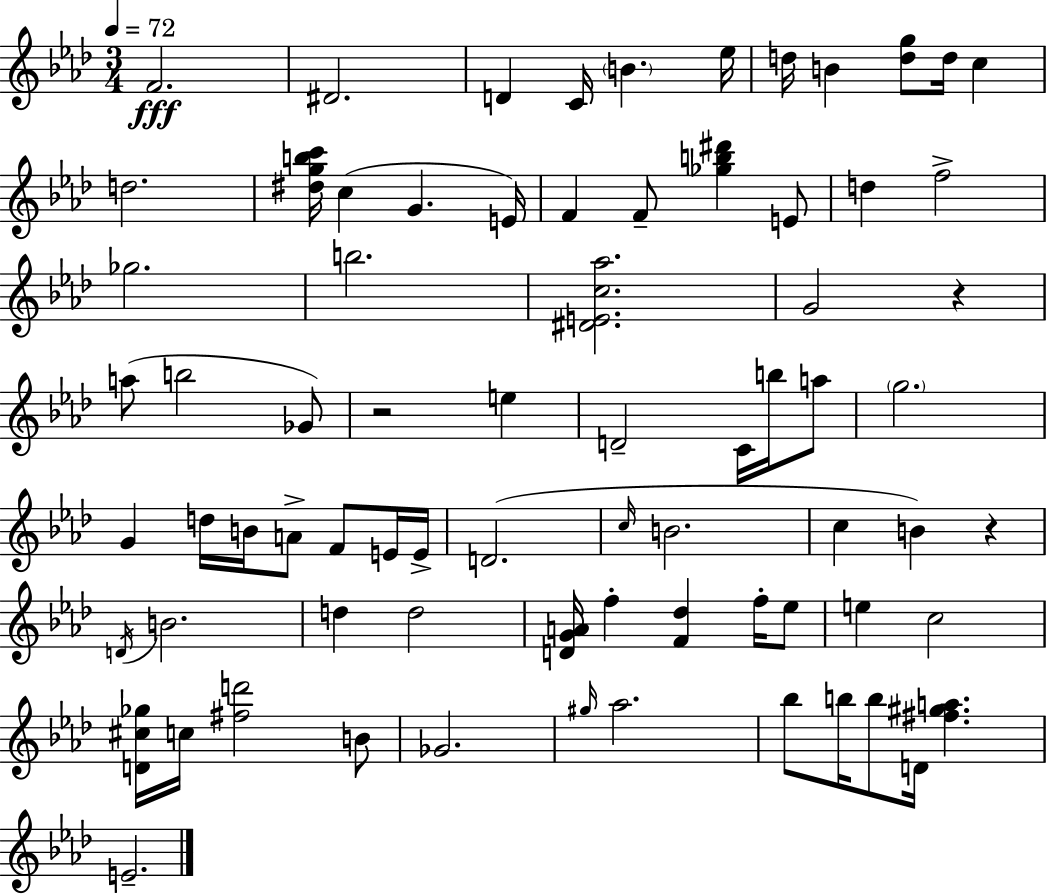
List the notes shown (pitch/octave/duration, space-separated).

F4/h. D#4/h. D4/q C4/s B4/q. Eb5/s D5/s B4/q [D5,G5]/e D5/s C5/q D5/h. [D#5,G5,B5,C6]/s C5/q G4/q. E4/s F4/q F4/e [Gb5,B5,D#6]/q E4/e D5/q F5/h Gb5/h. B5/h. [D#4,E4,C5,Ab5]/h. G4/h R/q A5/e B5/h Gb4/e R/h E5/q D4/h C4/s B5/s A5/e G5/h. G4/q D5/s B4/s A4/e F4/e E4/s E4/s D4/h. {C5/s} B4/h. C5/q B4/q R/q {D4/s} B4/h. D5/q D5/h [D4,G4,A4]/s F5/q [F4,Db5]/q F5/s Eb5/e E5/q C5/h [D4,C#5,Gb5]/s C5/s [F#5,D6]/h B4/e Gb4/h. {G#5/s} Ab5/h. Bb5/e B5/s B5/e D4/s [F#5,G#5,A5]/q. E4/h.